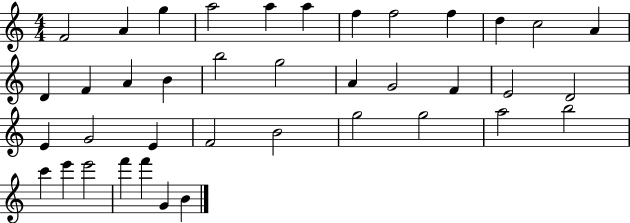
F4/h A4/q G5/q A5/h A5/q A5/q F5/q F5/h F5/q D5/q C5/h A4/q D4/q F4/q A4/q B4/q B5/h G5/h A4/q G4/h F4/q E4/h D4/h E4/q G4/h E4/q F4/h B4/h G5/h G5/h A5/h B5/h C6/q E6/q E6/h F6/q F6/q G4/q B4/q